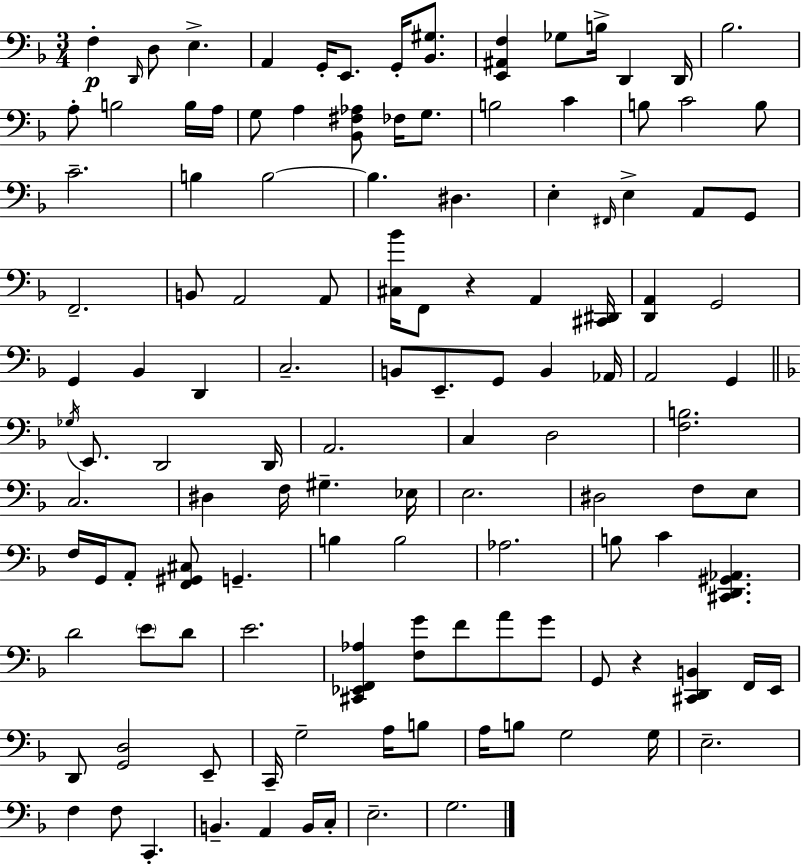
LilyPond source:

{
  \clef bass
  \numericTimeSignature
  \time 3/4
  \key f \major
  f4-.\p \grace { d,16 } d8 e4.-> | a,4 g,16-. e,8. g,16-. <bes, gis>8. | <e, ais, f>4 ges8 b16-> d,4 d,16 | bes2. | \break a8-. b2 b16 a16 | g8 a4 <bes, fis aes>8 fes16 g8. | b2 c'4 | b8 c'2 b8 | \break c'2.-- | b4 b2~ | b4. dis4. | e4-. \grace { fis,16 } e4-> a,8 g,8 | \break f,2.-- | b,8 a,2 a,8 | <cis bes'>16 f,8 r4 a,4 <cis, dis,>16 | <d, a,>4 g,2 | \break g,4 bes,4 d,4 | c2.-- | b,8 e,8.-- g,8 b,4 aes,16 | a,2 g,4 | \break \bar "||" \break \key d \minor \acciaccatura { ges16 } e,8. d,2 d,16 | a,2. | c4 d2 | <f b>2. | \break c2. | dis4 f16 gis4.-- ees16 | e2. | dis2 f8 e8 | \break f16 g,16 a,8-. <f, gis, cis>8 g,4.-- | b4 b2 | aes2. | b8 c'4 <cis, d, gis, aes,>4. | \break d'2 \parenthesize e'8 d'8 | e'2. | <cis, ees, f, aes>4 <f g'>8 f'8 a'8 g'8 | g,8 r4 <cis, d, b,>4 f,16 e,16 | \break d,8 <g, d>2 e,8-- | c,16-- g2-- a16 b8 | a16 b8 g2 g16 | e2.-- | \break f4 f8 c,4.-. | b,4.-- a,4 b,16 c16-. | e2.-- | g2. | \break \bar "|."
}